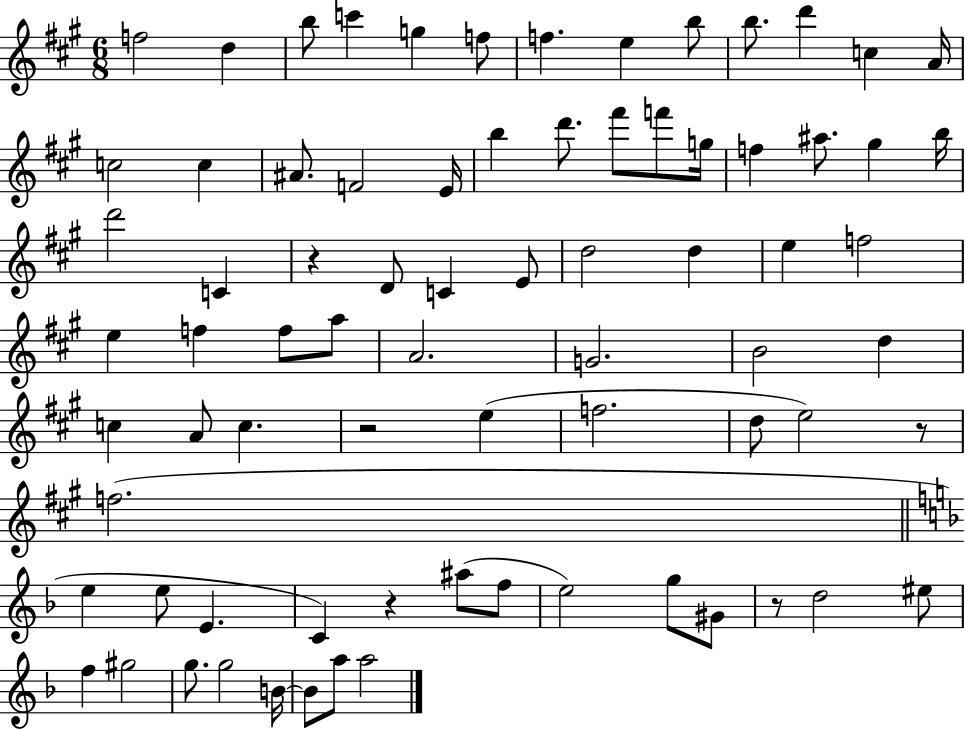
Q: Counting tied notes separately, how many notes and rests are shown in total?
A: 76